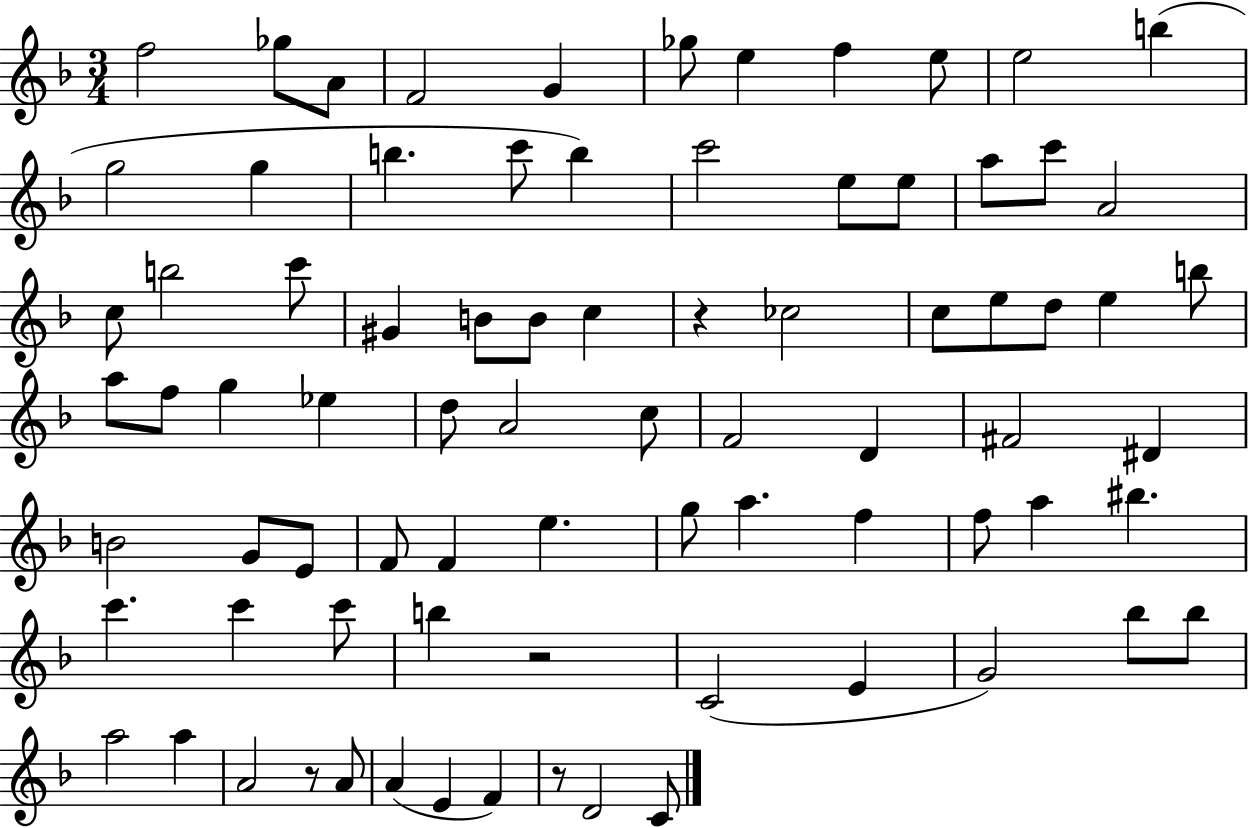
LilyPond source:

{
  \clef treble
  \numericTimeSignature
  \time 3/4
  \key f \major
  f''2 ges''8 a'8 | f'2 g'4 | ges''8 e''4 f''4 e''8 | e''2 b''4( | \break g''2 g''4 | b''4. c'''8 b''4) | c'''2 e''8 e''8 | a''8 c'''8 a'2 | \break c''8 b''2 c'''8 | gis'4 b'8 b'8 c''4 | r4 ces''2 | c''8 e''8 d''8 e''4 b''8 | \break a''8 f''8 g''4 ees''4 | d''8 a'2 c''8 | f'2 d'4 | fis'2 dis'4 | \break b'2 g'8 e'8 | f'8 f'4 e''4. | g''8 a''4. f''4 | f''8 a''4 bis''4. | \break c'''4. c'''4 c'''8 | b''4 r2 | c'2( e'4 | g'2) bes''8 bes''8 | \break a''2 a''4 | a'2 r8 a'8 | a'4( e'4 f'4) | r8 d'2 c'8 | \break \bar "|."
}